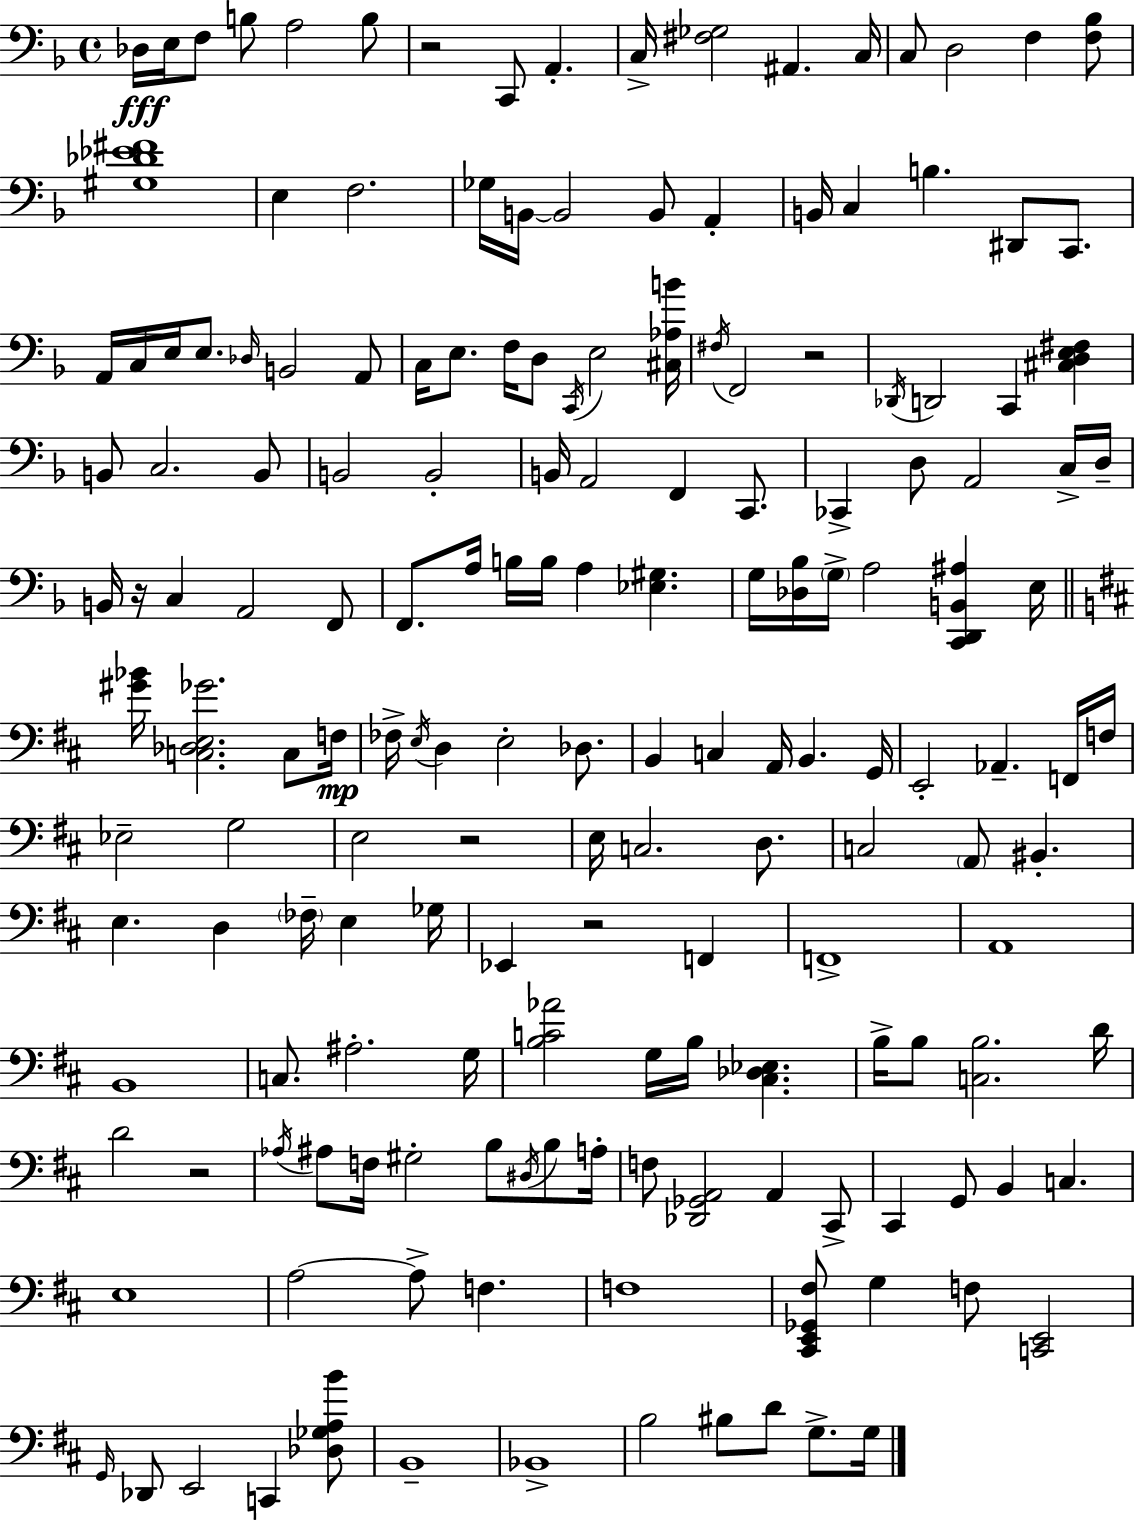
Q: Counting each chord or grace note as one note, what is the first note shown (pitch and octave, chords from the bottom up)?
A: Db3